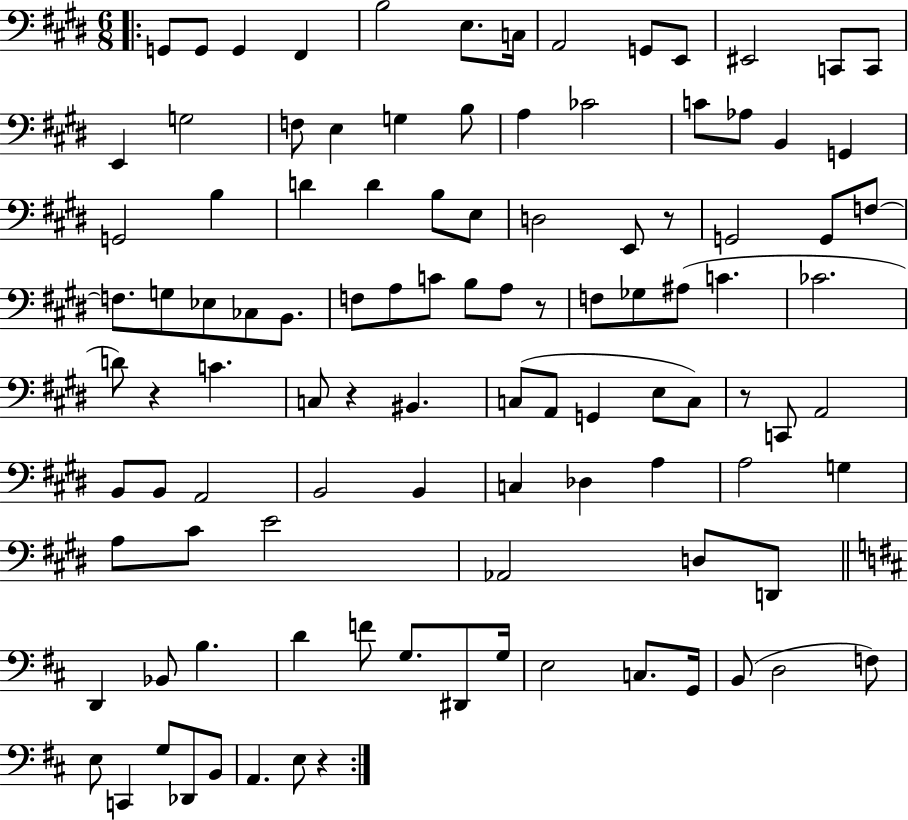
G2/e G2/e G2/q F#2/q B3/h E3/e. C3/s A2/h G2/e E2/e E#2/h C2/e C2/e E2/q G3/h F3/e E3/q G3/q B3/e A3/q Cb4/h C4/e Ab3/e B2/q G2/q G2/h B3/q D4/q D4/q B3/e E3/e D3/h E2/e R/e G2/h G2/e F3/e F3/e. G3/e Eb3/e Cb3/e B2/e. F3/e A3/e C4/e B3/e A3/e R/e F3/e Gb3/e A#3/e C4/q. Cb4/h. D4/e R/q C4/q. C3/e R/q B#2/q. C3/e A2/e G2/q E3/e C3/e R/e C2/e A2/h B2/e B2/e A2/h B2/h B2/q C3/q Db3/q A3/q A3/h G3/q A3/e C#4/e E4/h Ab2/h D3/e D2/e D2/q Bb2/e B3/q. D4/q F4/e G3/e. D#2/e G3/s E3/h C3/e. G2/s B2/e D3/h F3/e E3/e C2/q G3/e Db2/e B2/e A2/q. E3/e R/q